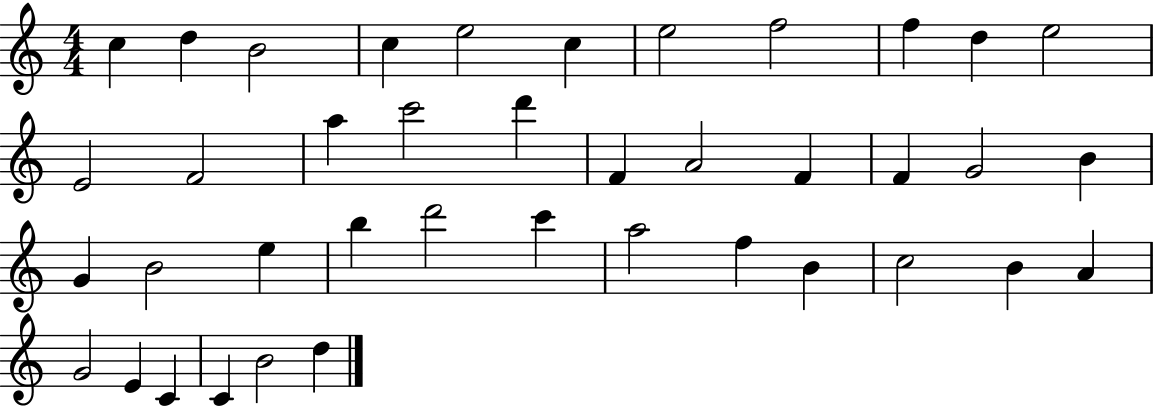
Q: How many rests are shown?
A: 0